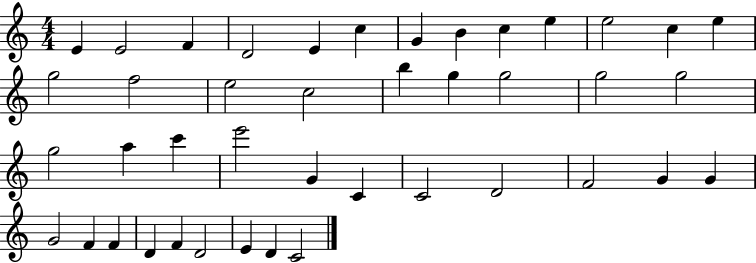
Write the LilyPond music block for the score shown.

{
  \clef treble
  \numericTimeSignature
  \time 4/4
  \key c \major
  e'4 e'2 f'4 | d'2 e'4 c''4 | g'4 b'4 c''4 e''4 | e''2 c''4 e''4 | \break g''2 f''2 | e''2 c''2 | b''4 g''4 g''2 | g''2 g''2 | \break g''2 a''4 c'''4 | e'''2 g'4 c'4 | c'2 d'2 | f'2 g'4 g'4 | \break g'2 f'4 f'4 | d'4 f'4 d'2 | e'4 d'4 c'2 | \bar "|."
}